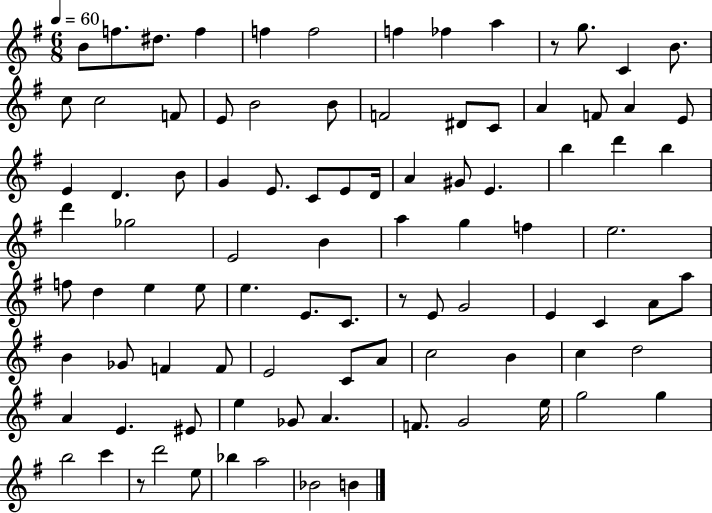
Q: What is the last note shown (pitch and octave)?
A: B4